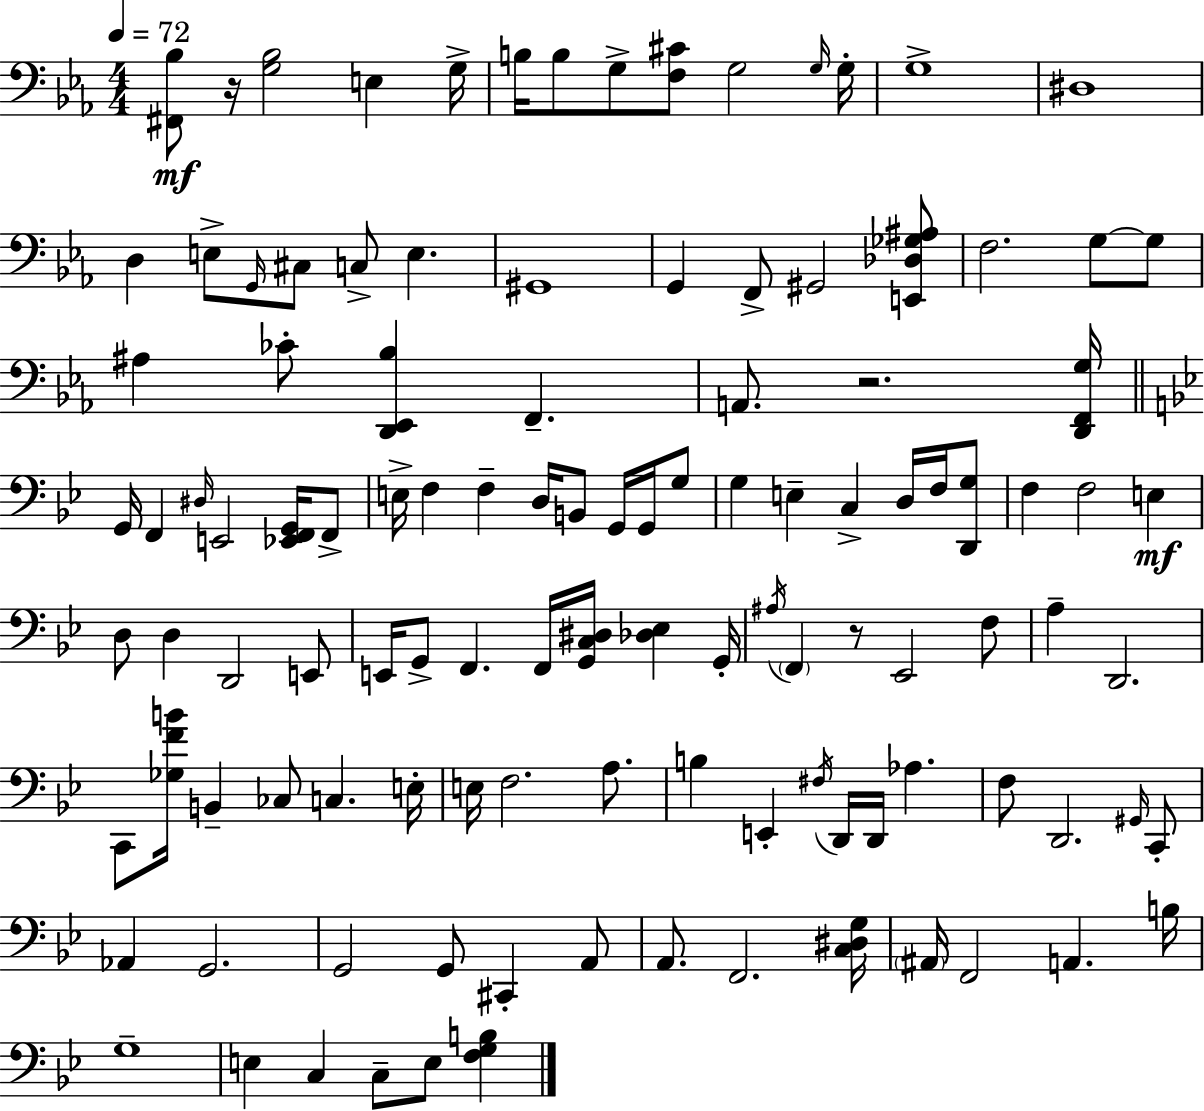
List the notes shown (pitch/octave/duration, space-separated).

[F#2,Bb3]/e R/s [G3,Bb3]/h E3/q G3/s B3/s B3/e G3/e [F3,C#4]/e G3/h {G3/s} G3/s G3/w D#3/w D3/q E3/e {G2/s} C#3/e C3/e E3/q. G#2/w G2/q F2/e G#2/h [E2,Db3,Gb3,A#3]/e F3/h. G3/e G3/e A#3/q Cb4/e [D2,Eb2,Bb3]/q F2/q. A2/e. R/h. [D2,F2,G3]/s G2/s F2/q {D#3/s} E2/h [Eb2,F2,G2]/s F2/e E3/s F3/q F3/q D3/s B2/e G2/s G2/s G3/e G3/q E3/q C3/q D3/s F3/s [D2,G3]/e F3/q F3/h E3/q D3/e D3/q D2/h E2/e E2/s G2/e F2/q. F2/s [G2,C3,D#3]/s [Db3,Eb3]/q G2/s {A#3/s} F2/q R/e Eb2/h F3/e A3/q D2/h. C2/e [Gb3,F4,B4]/s B2/q Cb3/e C3/q. E3/s E3/s F3/h. A3/e. B3/q E2/q {F#3/s} D2/s D2/s Ab3/q. F3/e D2/h. {G#2/s} C2/e Ab2/q G2/h. G2/h G2/e C#2/q A2/e A2/e. F2/h. [C3,D#3,G3]/s A#2/s F2/h A2/q. B3/s G3/w E3/q C3/q C3/e E3/e [F3,G3,B3]/q